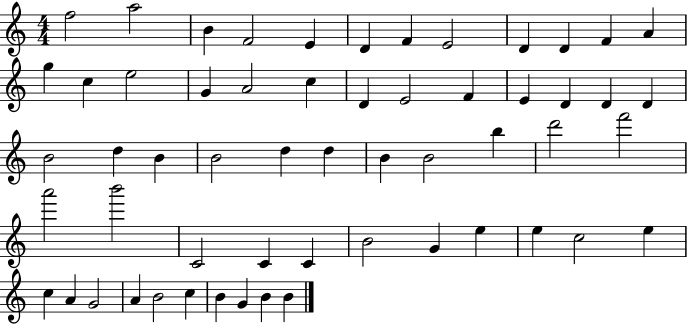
X:1
T:
M:4/4
L:1/8
K:C
f4 a4 | B2 F4 E2 | D2 F2 E4 | D2 D2 F2 A2 |
g2 c2 e4 | G2 A4 c2 | D2 E4 F2 | E2 D2 D2 D2 |
B4 d2 B2 | B4 d2 d2 | B2 B4 b2 | d'4 f'4 |
a'4 b'4 | C4 C2 C2 | B4 G2 e2 | e2 c4 e2 |
c2 A2 G4 | A2 B4 c2 | B2 G2 B2 B2 |]